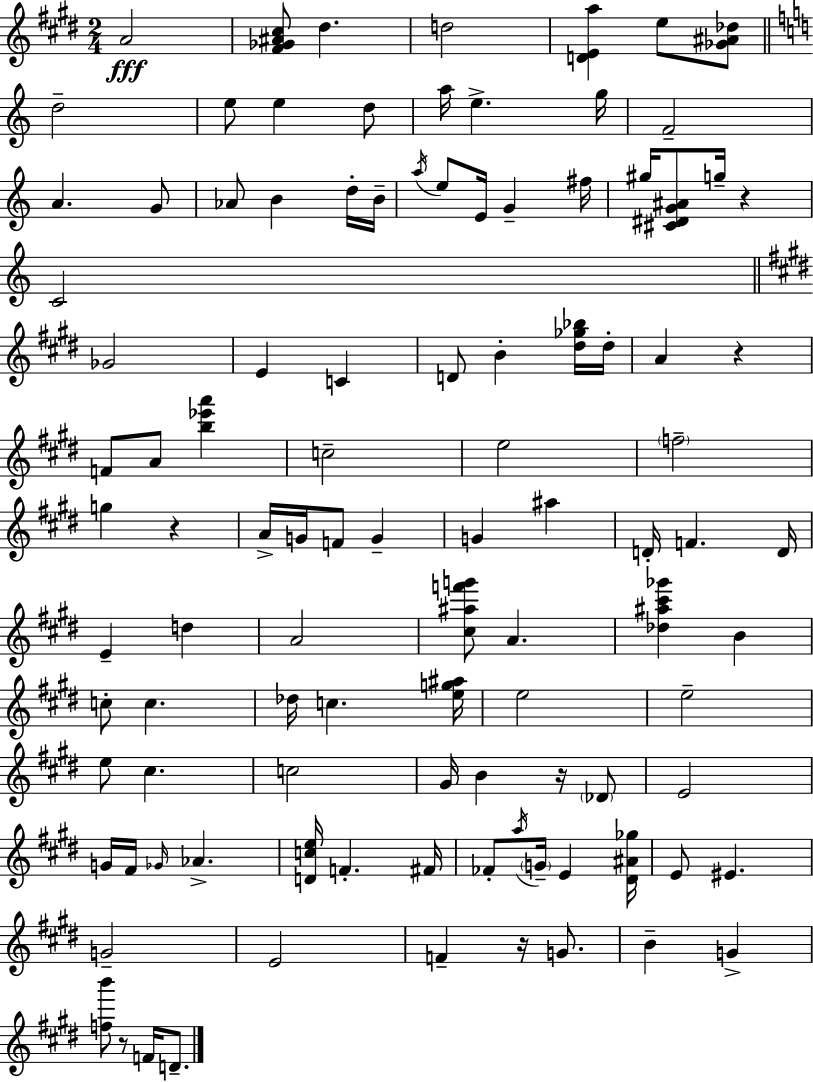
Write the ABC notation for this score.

X:1
T:
M:2/4
L:1/8
K:E
!fff!A4 | [F_G^Ac] d3 | =d4 | [=DEa]2 e [_G^A_d] ||
K:Am
!tenuto!d4 | e e2 d | a/2 !accent!e3 g/2 | !tenuto!F4 |
A3 G | _A B2 .d/2 !tenuto!B/2 | {/a/2} e E/2 !tenuto!G2 ^f/2 | ^g/2 [^C^D=G^A] !tenuto!=g/2 z2 |
C4 ||
K:E
_G4 | E2 =C2 | =D .B2 [^d_g_b]/2 .^d/2 | A2 z2 |
=F A [b_e'a']2 | !tenuto!=c4 | e4 | !tenuto!=f4 |
=g2 z2 | !accent!A/2 =G/2 =F !tenuto!=G2 | =G2 ^a2 | .=D/2 =F3 =D/2 |
!tenuto!E2 =d2 | A4 | [c^a=f'=g'] =A3 | [_d^ac'_g']2 B2 |
.=c =c3 | _d/2 =c3 [e=g^a]/2 | e4 | !tenuto!e4 |
e c3 | =c4 | G/2 B2 z/2 _D | E4 |
=G/2 F/2 {_G/2} !accent!_A3 | [=D=ce]/2 .=F3 ^F/2 | ._F {/a/2} !tenuto!=G/2 E2 [D^A_g]/2 | E ^E3 |
!tenuto!=G4 | E4 | !tenuto!=F2 z/2 =G3/2 | !tenuto!B2 !accent!=G2 |
[=fb'] z =F/2 !tenuto!=D3/2 |]